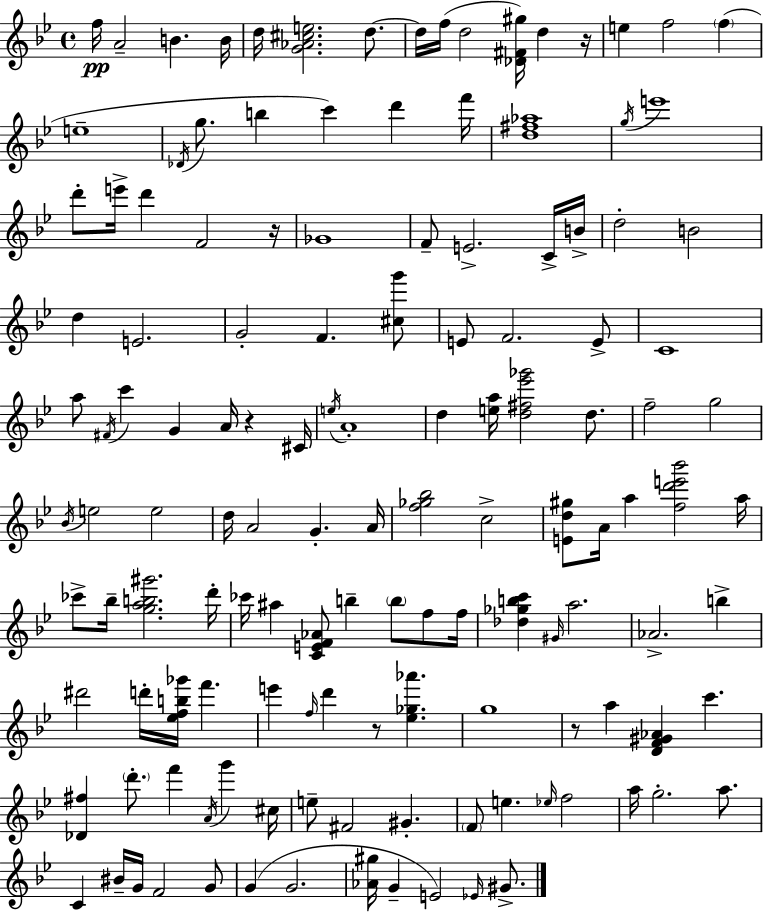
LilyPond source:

{
  \clef treble
  \time 4/4
  \defaultTimeSignature
  \key g \minor
  f''16\pp a'2-- b'4. b'16 | d''16 <g' aes' cis'' e''>2. d''8.~ | d''16 f''16( d''2 <des' fis' gis''>16) d''4 r16 | e''4 f''2 \parenthesize f''4( | \break e''1-- | \acciaccatura { des'16 } g''8. b''4 c'''4) d'''4 f'''16 | <d'' fis'' aes''>1 | \acciaccatura { g''16 } e'''1 | \break d'''8-. e'''16-> d'''4 f'2 r16 | ges'1 | f'8-- e'2.-> c'16-> b'16-> | d''2-. b'2 | \break d''4 e'2. | g'2-. f'4. <cis'' g'''>8 | e'8 f'2. e'8-> | c'1 | \break a''8 \acciaccatura { fis'16 } c'''4 g'4 a'16 r4 cis'16 | \acciaccatura { e''16 } a'1-. | d''4 <e'' a''>16 <d'' fis'' ees''' ges'''>2 d''8. | f''2-- g''2 | \break \acciaccatura { bes'16 } e''2 e''2 | d''16 a'2 g'4.-. a'16 | <f'' ges'' bes''>2 c''2-> | <e' d'' gis''>8 a'16 a''4 <f'' d''' e''' bes'''>2 a''16 | \break ces'''8-> bes''16-- <g'' a'' b'' gis'''>2. d'''16-. | ces'''16 ais''4 <c' e' f' aes'>8 b''4-- \parenthesize b''8 f''8 f''16 | <des'' ges'' b'' c'''>4 \grace { gis'16 } a''2. | aes'2.-> b''4-> | \break dis'''2 d'''16-. <ees'' f'' b'' ges'''>16 f'''4. | e'''4 \grace { f''16 } d'''4 r8 <ees'' ges'' aes'''>4. | g''1 | r8 a''4 <d' f' gis' aes'>4 c'''4. | \break <des' fis''>4 \parenthesize d'''8.-. f'''4 \acciaccatura { a'16 } g'''4 cis''16 | e''8-- fis'2 gis'4.-. | \parenthesize f'8 e''4. \grace { ees''16 } f''2 | a''16 g''2.-. a''8. | \break c'4 bis'16-- g'16 f'2 g'8 | g'4( g'2. | <aes' gis''>16 g'4-- e'2) \grace { ees'16 } gis'8.-> | \bar "|."
}